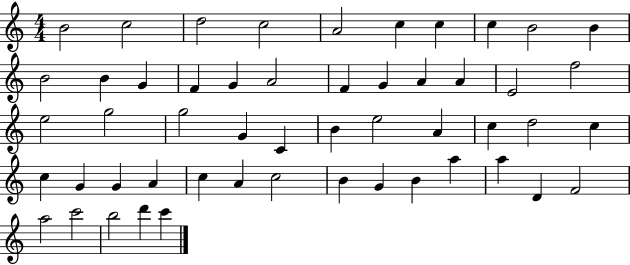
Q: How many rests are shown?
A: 0